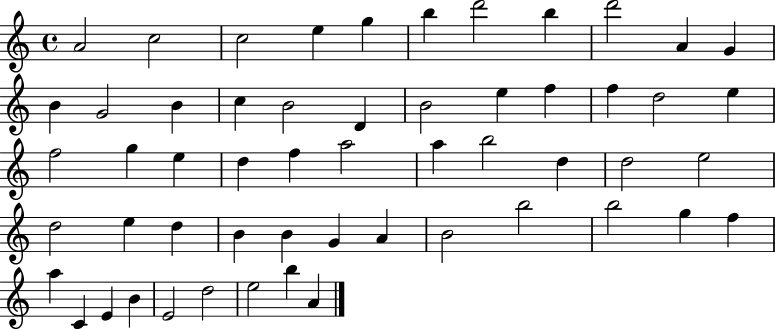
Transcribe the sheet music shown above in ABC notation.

X:1
T:
M:C
L:1/8
K:C
A4 c4 | c4 e2 g2 | b2 d'4 b2 | d'4 A2 G2 |
B2 G4 B2 | c2 B4 D2 | B4 e2 f2 | f2 d4 e2 |
f4 g2 e2 | d2 f2 a4 | a2 b4 d2 | d4 e4 |
d4 e2 d2 | B2 B2 G2 A2 | B4 b4 | b4 g2 f2 |
a2 C2 E2 B2 | E4 d4 | e4 b2 A2 |]